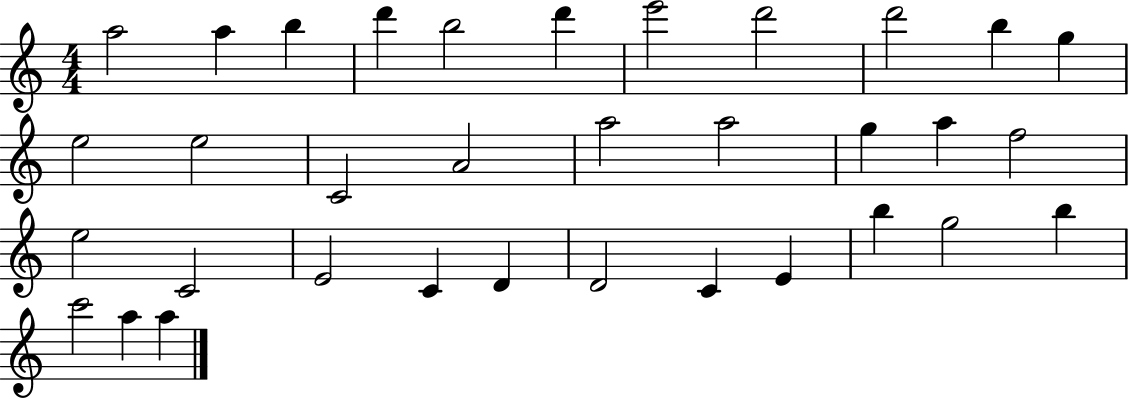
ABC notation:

X:1
T:
M:4/4
L:1/8
K:C
a4 a2 b2 | d'2 b4 d'2 | e'4 d'4 | d'4 b2 g2 |
e4 e4 | C4 A4 | a4 a4 | g2 a2 f4 |
e4 C4 | E4 C2 D2 | D4 C2 E2 | b2 g4 b2 |
c'4 a2 a2 |]